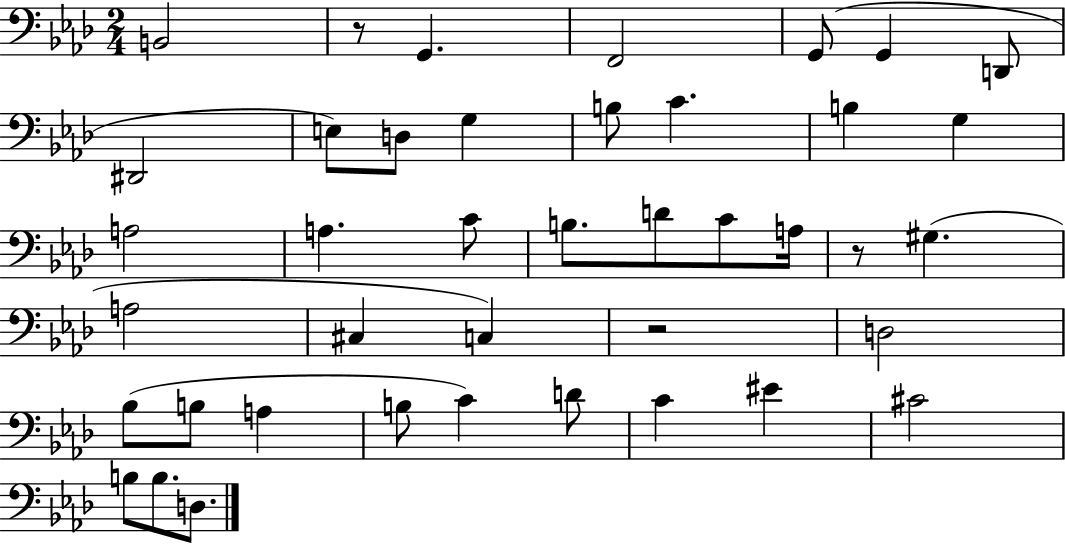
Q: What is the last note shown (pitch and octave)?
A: D3